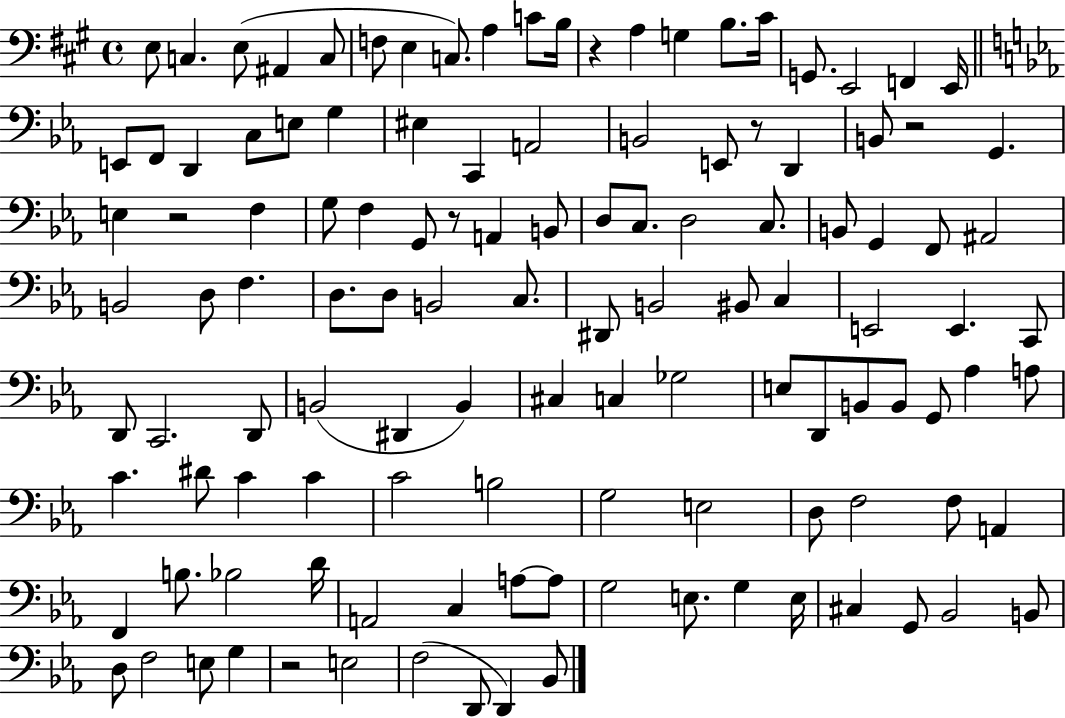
{
  \clef bass
  \time 4/4
  \defaultTimeSignature
  \key a \major
  e8 c4. e8( ais,4 c8 | f8 e4 c8.) a4 c'8 b16 | r4 a4 g4 b8. cis'16 | g,8. e,2 f,4 e,16 | \break \bar "||" \break \key c \minor e,8 f,8 d,4 c8 e8 g4 | eis4 c,4 a,2 | b,2 e,8 r8 d,4 | b,8 r2 g,4. | \break e4 r2 f4 | g8 f4 g,8 r8 a,4 b,8 | d8 c8. d2 c8. | b,8 g,4 f,8 ais,2 | \break b,2 d8 f4. | d8. d8 b,2 c8. | dis,8 b,2 bis,8 c4 | e,2 e,4. c,8 | \break d,8 c,2. d,8 | b,2( dis,4 b,4) | cis4 c4 ges2 | e8 d,8 b,8 b,8 g,8 aes4 a8 | \break c'4. dis'8 c'4 c'4 | c'2 b2 | g2 e2 | d8 f2 f8 a,4 | \break f,4 b8. bes2 d'16 | a,2 c4 a8~ a8 | g2 e8. g4 e16 | cis4 g,8 bes,2 b,8 | \break d8 f2 e8 g4 | r2 e2 | f2( d,8 d,4) bes,8 | \bar "|."
}